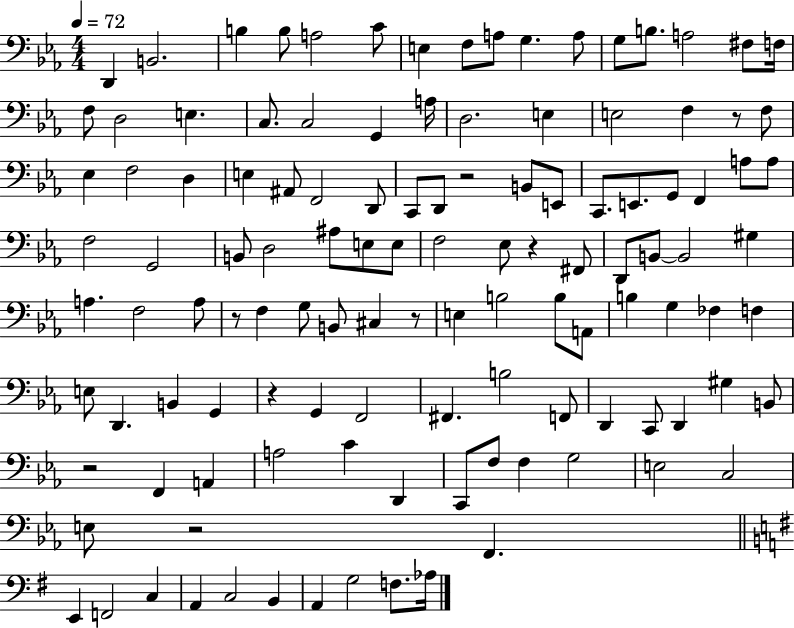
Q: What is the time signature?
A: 4/4